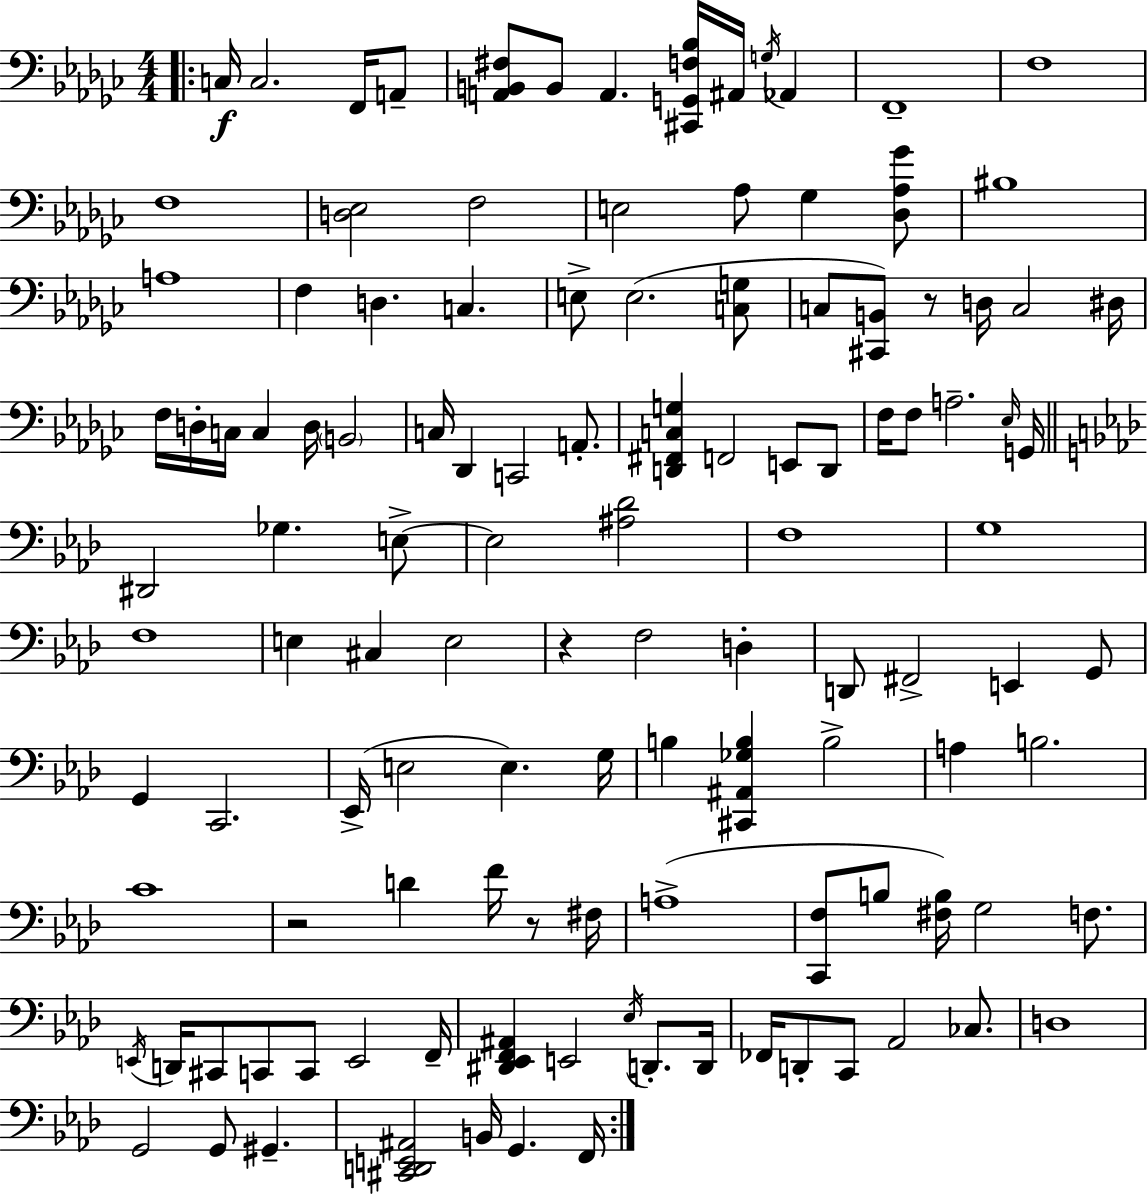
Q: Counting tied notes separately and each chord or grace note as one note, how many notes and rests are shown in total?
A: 119